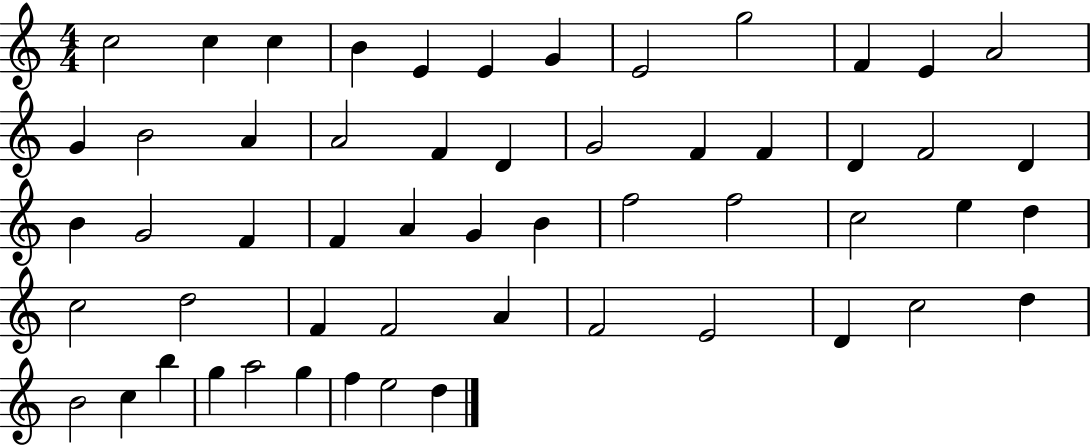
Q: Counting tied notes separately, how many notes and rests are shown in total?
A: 55